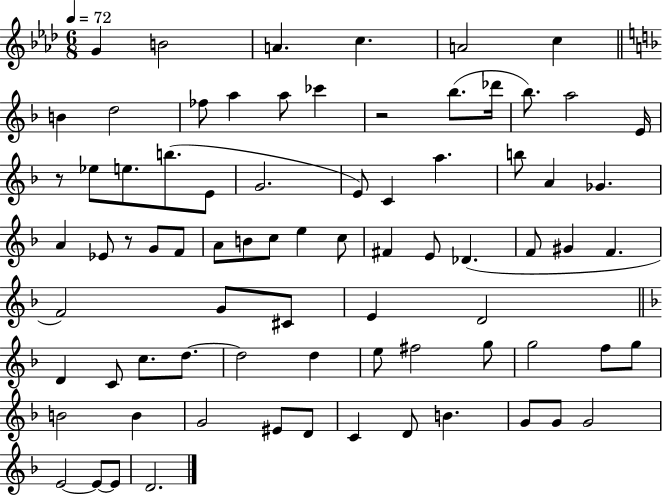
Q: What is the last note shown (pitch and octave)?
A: D4